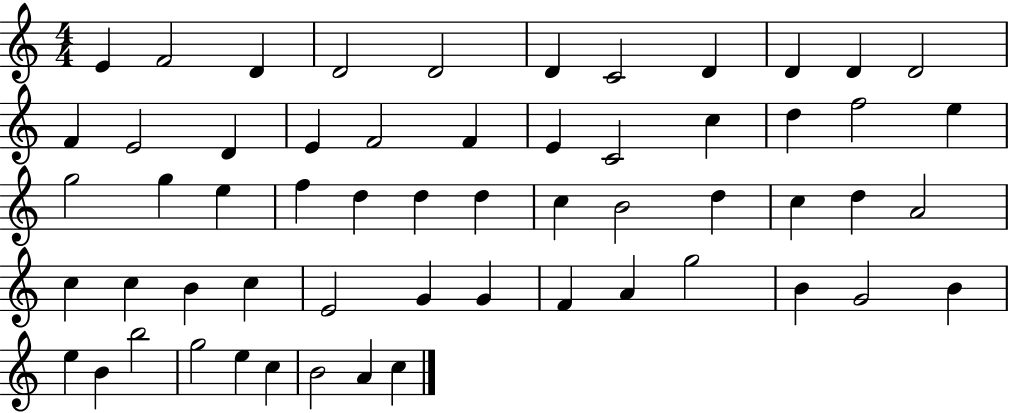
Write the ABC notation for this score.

X:1
T:
M:4/4
L:1/8
K:C
E2 F4 D2 | D4 D4 | D2 C4 D2 | D2 D2 D4 |
F2 E4 D2 | E2 F4 F2 | E2 C4 c2 | d2 f4 e2 |
g4 g2 e2 | f2 d2 d2 d2 | c2 B4 d2 | c2 d2 A4 |
c2 c2 B2 c2 | E4 G2 G2 | F2 A2 g4 | B2 G4 B2 |
e2 B2 b4 | g4 e2 c2 | B4 A2 c2 |]